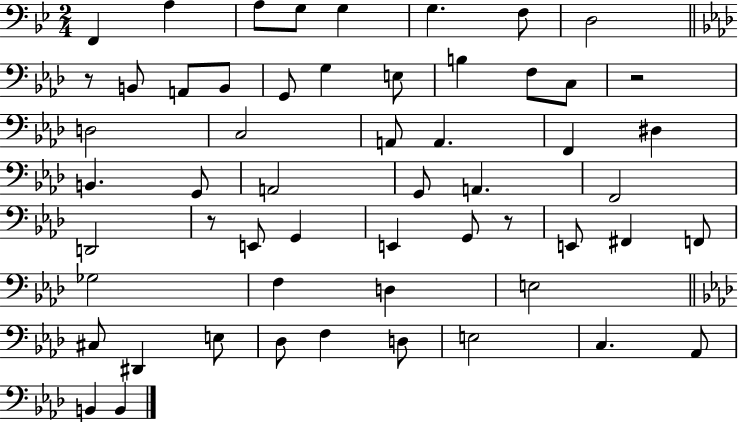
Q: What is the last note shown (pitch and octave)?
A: B2